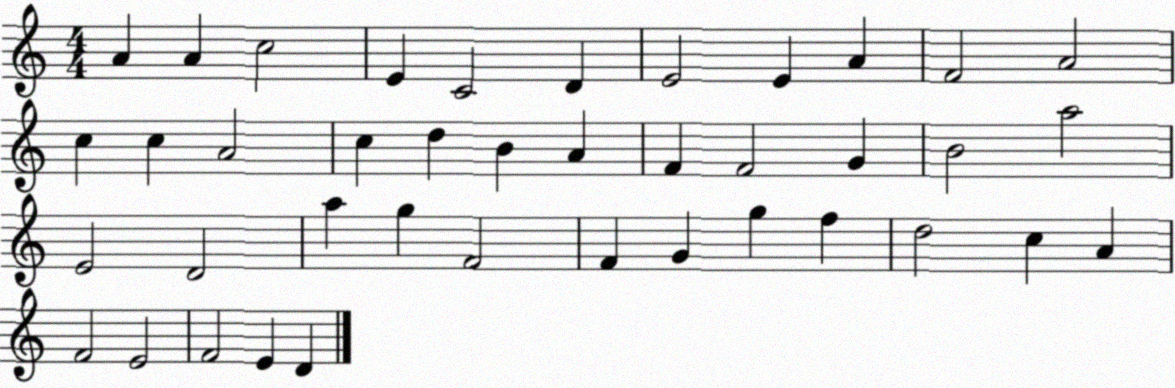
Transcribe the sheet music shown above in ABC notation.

X:1
T:
M:4/4
L:1/8
K:C
A2 A2 c4 | E2 C4 D2 | E4 E2 A2 | F4 A4 |
c2 c2 A4 | c2 d2 B2 A2 | F2 F4 G2 | B4 a4 |
E4 D4 | a2 g2 F4 | F2 G2 g2 f2 | d4 c2 A2 |
F4 E4 | F4 E2 D2 |]